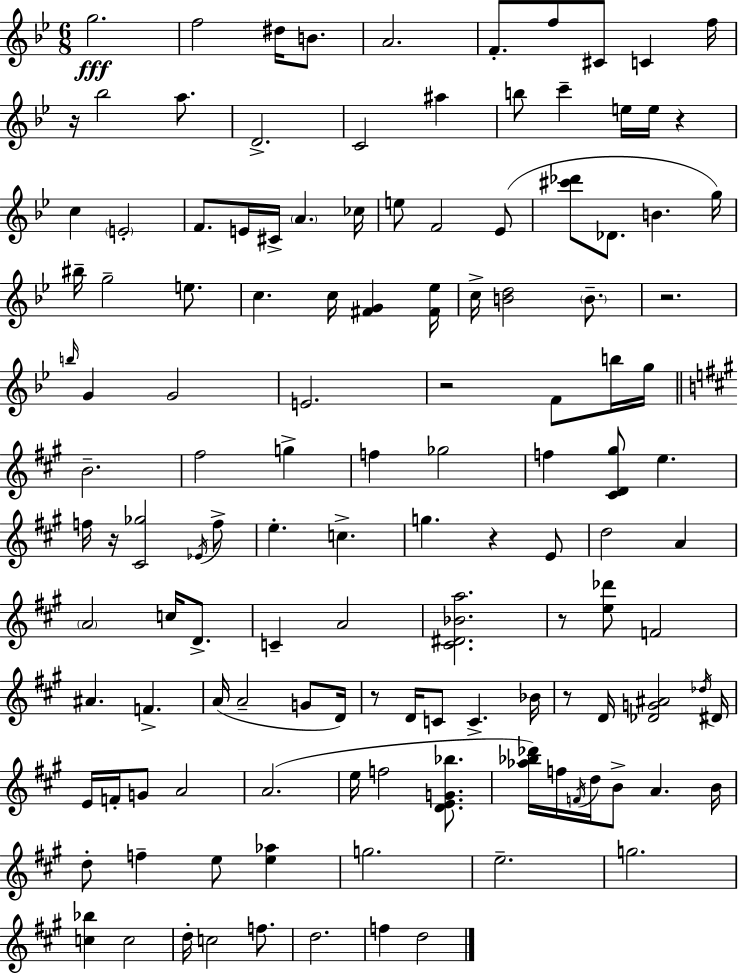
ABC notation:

X:1
T:
M:6/8
L:1/8
K:Bb
!fff!g6 | f4 ^d/2 =B3/2 | A6 | .F3/2 f ^C =C2 f/2 |
z/2 b4 a3/2 | !accent!D6 | C4 ^a2 | =b !tenuto!c'2 =e/2 =e/2 z2 |
c2 .=E4 | F3/2 =E/2 !accent!^C/2 A3 _c/2 | =e F4 (_E | [^c'_d'] _D3/2 =B3 g/2) |
!tenuto!^b/2 !tenuto!g4 =e3/2 | c3 c/2 [^FG]2 [^Fe]/2 | !accent!c/2 [=Bd]4 !tenuto!=B3/2 | z6 |
{=b/2} G2 G4 | =E6 | z4 F =b/2 g/2 ||
K:A
!tenuto!B6 | f4 !accent!=g2 | =f2 _g4 | =f2 [CDg] e3 |
=f/2 z/2 [C_g]4 {/_E/2} !accent!=f | .e3 !accent!=c3 | =g3 z2 E | d4 A2 |
A4 =c/2 !accent!D3/2 | !tenuto!=C2 A4 | [C^D_Ba]6 | z [e_d'] =F4 |
^A3 !accent!=F3 | (A/2 !tenuto!A4 =G D/2) | z D/2 =C !accent!=C3 _B/2 | z D/2 [_D=G^A]4 {/_d/2} ^D/2 |
E/2 .=F/2 =G A4 | (A6 | e/2 =f4 [DE=G_b]3/2 | [_a_b_d']/2) =f/2 {/=F/2} =d/2 !accent!=B =A3 =B/2 |
.d !tenuto!=f2 e [e_a]2 | =g6 | !tenuto!e6 | =g6 |
[=c_b]2 =c4 | .d/2 =c4 =f3/2 | d6 | =f2 d4 |]